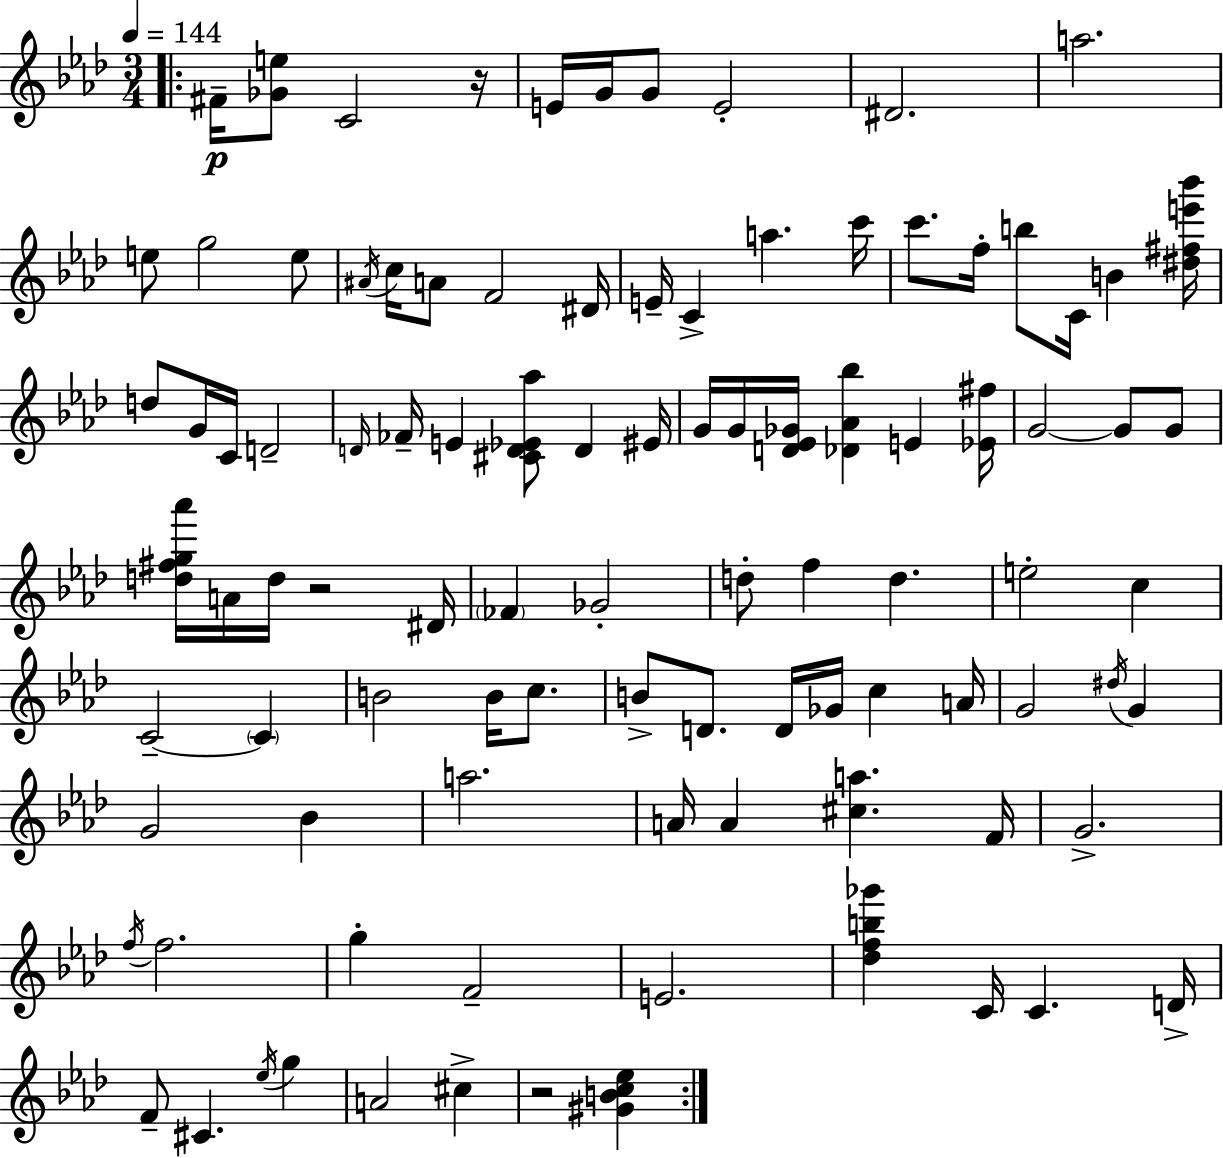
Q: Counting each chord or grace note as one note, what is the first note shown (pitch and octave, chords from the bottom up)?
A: F#4